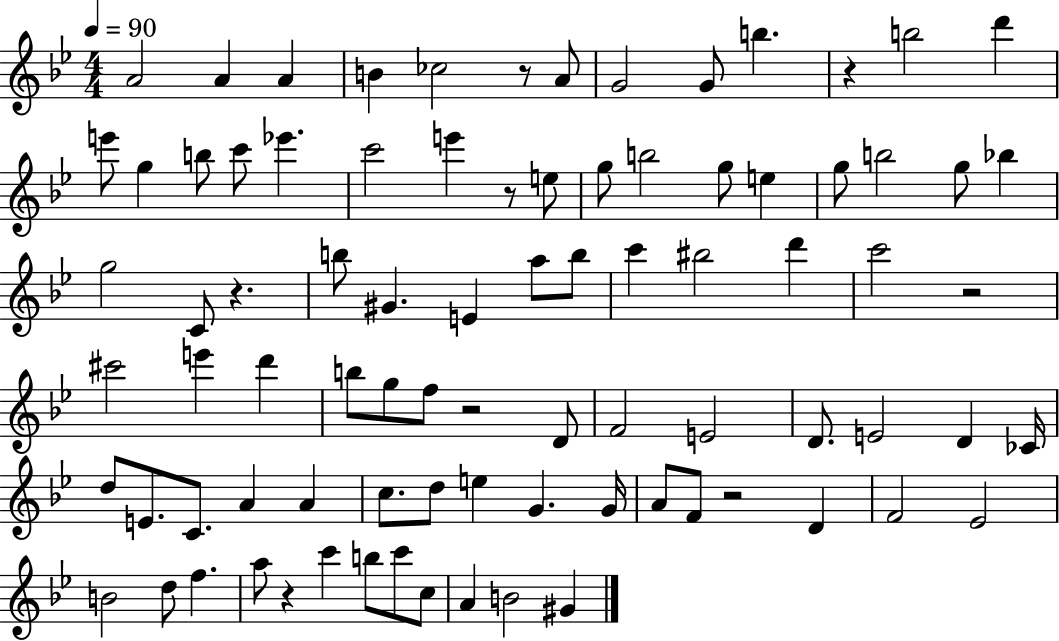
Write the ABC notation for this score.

X:1
T:
M:4/4
L:1/8
Q:1/4=90
K:Bb
A4 A2 A2 | =B2 _c4 z A | G4 G =b3 | z2 =b4 d'2 |
=e' g2 =b c' _e'3 | c'4 =e'2 z =e | g =b4 g =e2 | g =b4 g _b2 |
g4 C z3 | =b ^G3 =E2 a =b | c'2 ^b4 d'2 | c'4 z4 |
^c'4 =e'2 d'2 | =b g f z4 D | F4 =E4 | D3/2 =E4 D2 _C/2 |
d =E3/2 C3/2 A2 A2 | c3/2 d =e2 G3 G/2 | A F z4 D2 | F4 E4 |
=B4 d f3 | a z2 c'2 =b c' c | A2 =B4 ^G2 |]